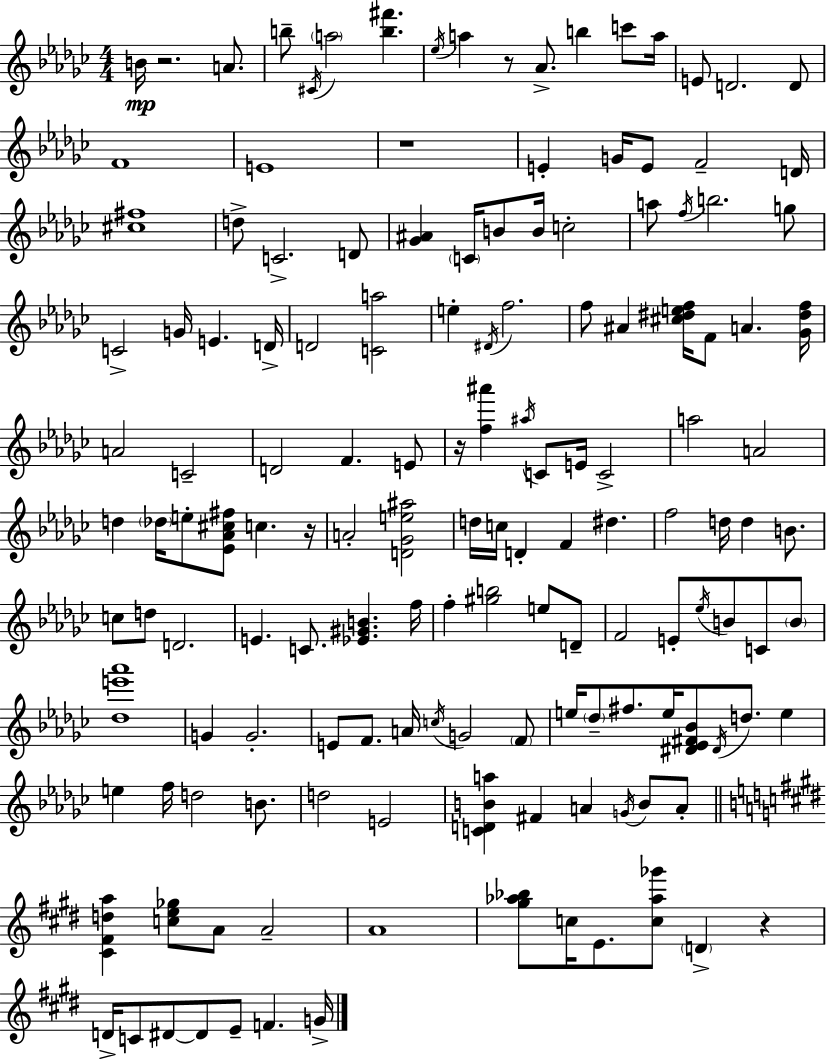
X:1
T:
M:4/4
L:1/8
K:Ebm
!mp!=B/2 z6 =A3/2 | !tenuto!=b {/^C/2} =a4 [=b^f']3 | {/e/2} =a2 z !accent!_A3/2 =b2 =c' =a/2 | =E =D6 =D |
F8 | =E8 | z8 | .=E2 =G/2 =E !tenuto!F4 =D/2 |
[^c^f]8 | !accent!=d !accent!=C6 =D | [G^A]2 =C/2 =B =B/2 .=c4 | =a {/f/2} =b6 =g |
!accent!=C4 =G/2 =E3 !accent!=D/2 | =D4 [=C=a]4 | .=e2 {/^D/2} f6 | f ^A2 [^c^d=ef]/2 F =A3 [G^df]/2 |
=A4 !tenuto!=C4 | =D4 F3 =E | z/2 [f^a']2 {/^a/2} =C =E/2 !accent!=C4 | =a4 =A4 |
=d2 _d/2 .=e [_EA^c^f] =c3 z/2 | .=A4 [=DG=e^a]4 | =d/2 =c/2 .=D2 F2 ^d3 | f4 =d/2 =d2 =B3/2 |
=c =d =D6 | =E3 =C3/2 [_E^G=B]3 f/2 | .f2 [^g=b]4 =e !tenuto!=D | F4 .=E {/_e/2} =B =C =B |
[d=e'a']8 | =G2 .=G6 | =E F3/2 =A/2 {/=c/2} =G4 F | =e/2 !tenuto!d ^f3/2 =e/2 [^D_E^FB] {/^D/2} =d3/2 =e2 |
=e2 f/2 =d4 =B3/2 | =d4 =E4 | [=C=D=B=a]2 ^F2 =A2 {/=G/2} =B .=A ||
K:E
[CF=da]2 [=ce_g] A !tenuto!A4 | A8 | [g_a_b] =c/2 E3/2 [=c_a_g'] !accent!=D2 z2 | !accent!=D/2 =C ^D- ^D !tenuto!E =F3 !accent!=G/2 |]